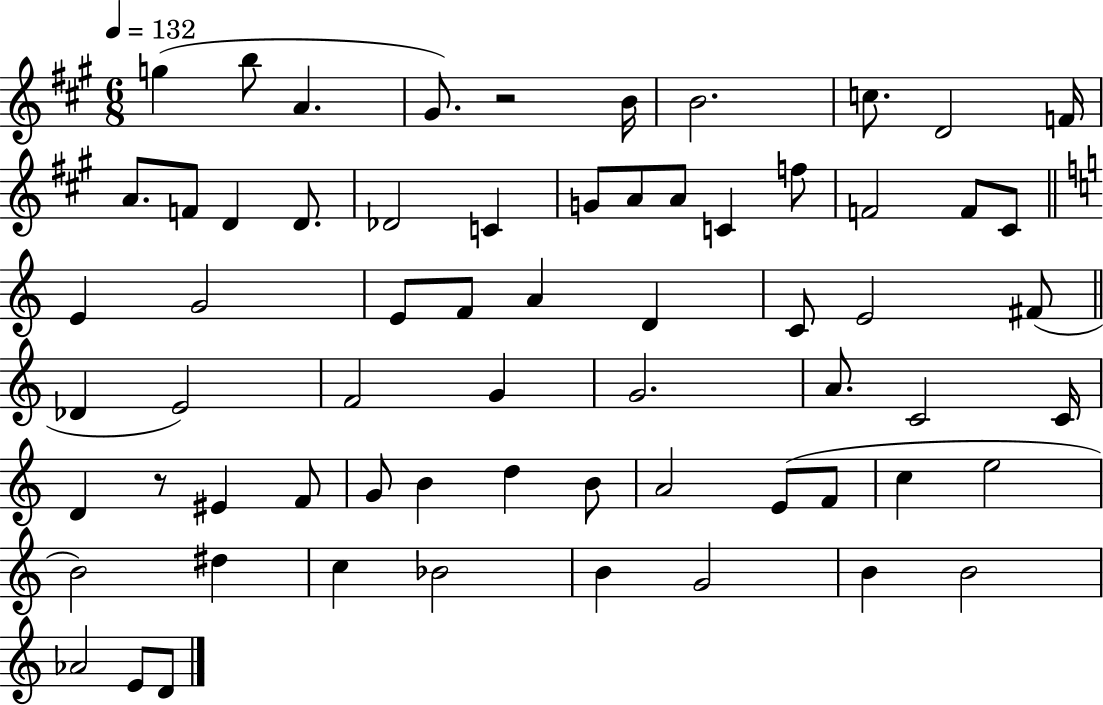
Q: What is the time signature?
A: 6/8